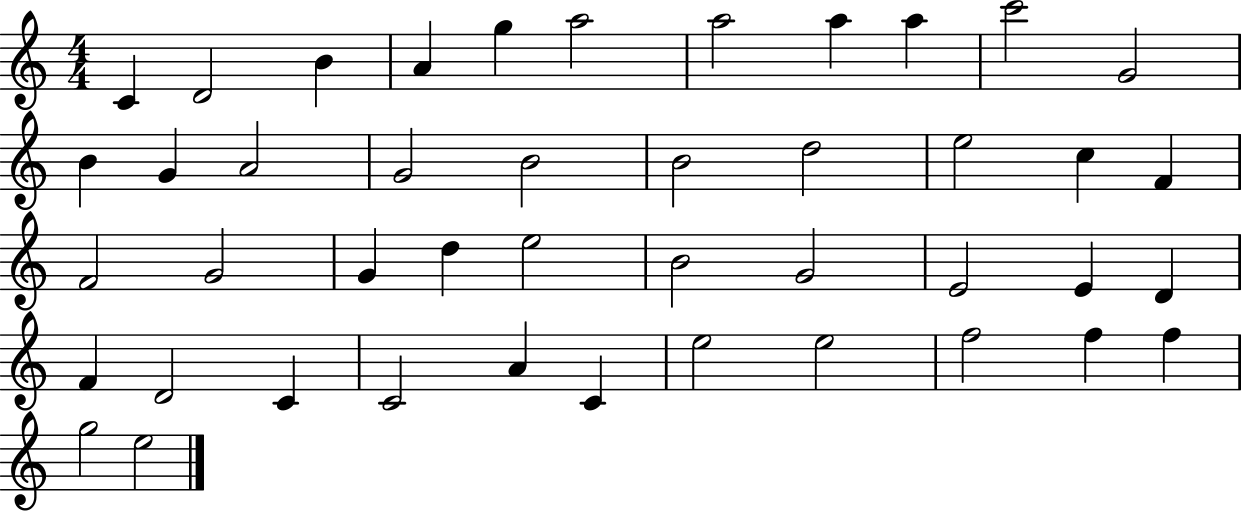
C4/q D4/h B4/q A4/q G5/q A5/h A5/h A5/q A5/q C6/h G4/h B4/q G4/q A4/h G4/h B4/h B4/h D5/h E5/h C5/q F4/q F4/h G4/h G4/q D5/q E5/h B4/h G4/h E4/h E4/q D4/q F4/q D4/h C4/q C4/h A4/q C4/q E5/h E5/h F5/h F5/q F5/q G5/h E5/h